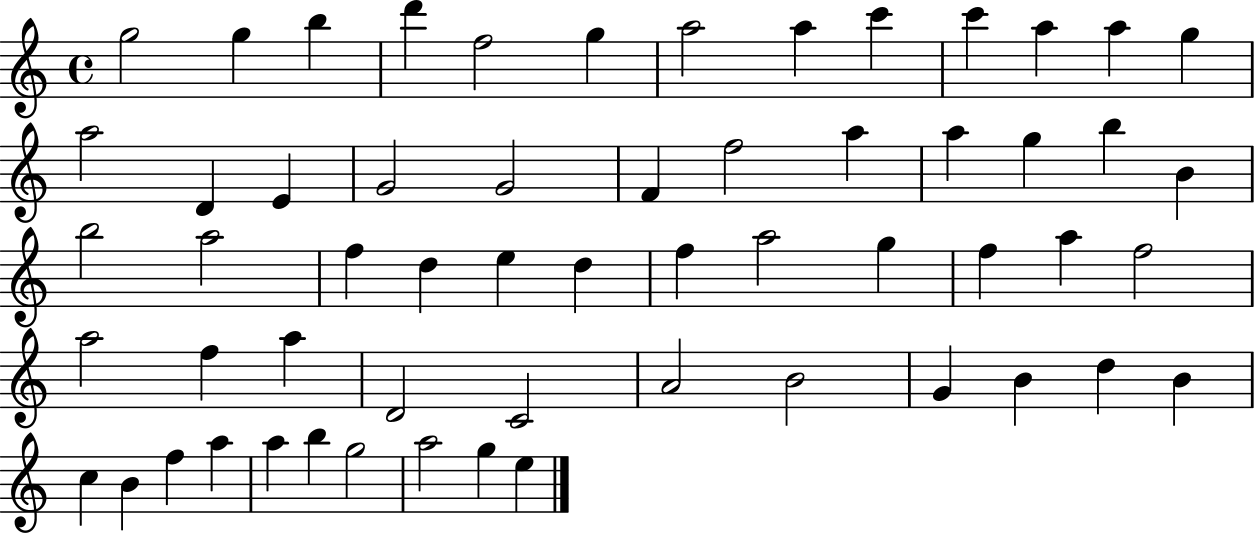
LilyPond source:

{
  \clef treble
  \time 4/4
  \defaultTimeSignature
  \key c \major
  g''2 g''4 b''4 | d'''4 f''2 g''4 | a''2 a''4 c'''4 | c'''4 a''4 a''4 g''4 | \break a''2 d'4 e'4 | g'2 g'2 | f'4 f''2 a''4 | a''4 g''4 b''4 b'4 | \break b''2 a''2 | f''4 d''4 e''4 d''4 | f''4 a''2 g''4 | f''4 a''4 f''2 | \break a''2 f''4 a''4 | d'2 c'2 | a'2 b'2 | g'4 b'4 d''4 b'4 | \break c''4 b'4 f''4 a''4 | a''4 b''4 g''2 | a''2 g''4 e''4 | \bar "|."
}